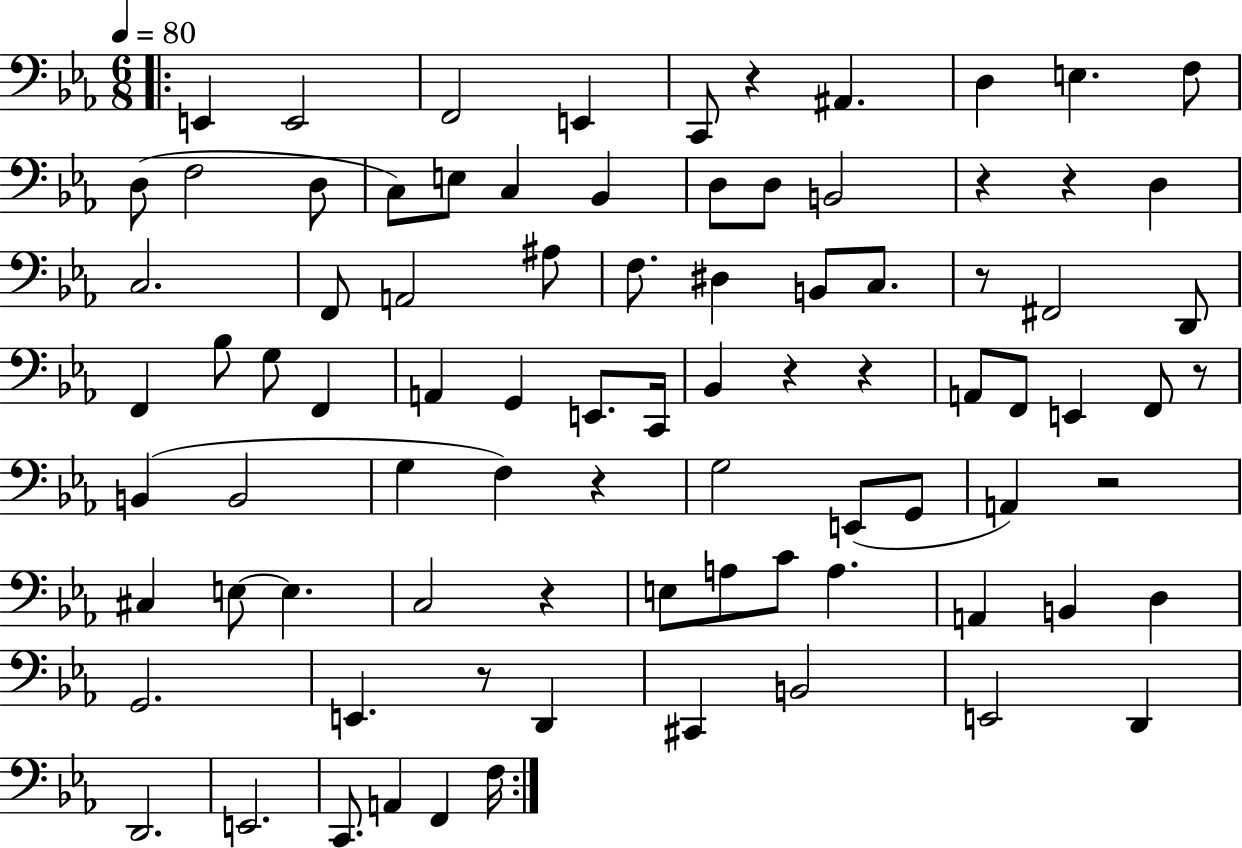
{
  \clef bass
  \numericTimeSignature
  \time 6/8
  \key ees \major
  \tempo 4 = 80
  \repeat volta 2 { \bar ".|:" e,4 e,2 | f,2 e,4 | c,8 r4 ais,4. | d4 e4. f8 | \break d8( f2 d8 | c8) e8 c4 bes,4 | d8 d8 b,2 | r4 r4 d4 | \break c2. | f,8 a,2 ais8 | f8. dis4 b,8 c8. | r8 fis,2 d,8 | \break f,4 bes8 g8 f,4 | a,4 g,4 e,8. c,16 | bes,4 r4 r4 | a,8 f,8 e,4 f,8 r8 | \break b,4( b,2 | g4 f4) r4 | g2 e,8( g,8 | a,4) r2 | \break cis4 e8~ e4. | c2 r4 | e8 a8 c'8 a4. | a,4 b,4 d4 | \break g,2. | e,4. r8 d,4 | cis,4 b,2 | e,2 d,4 | \break d,2. | e,2. | c,8. a,4 f,4 f16 | }
}